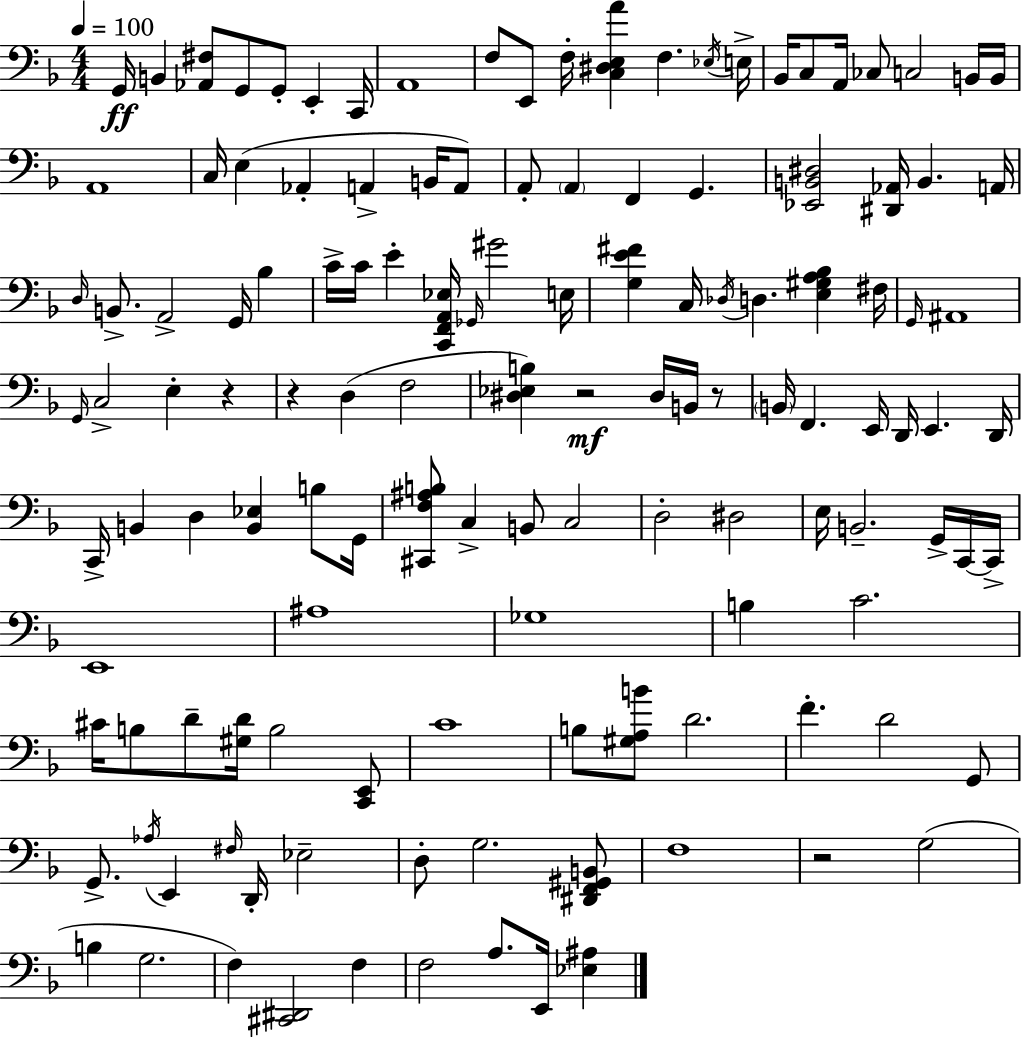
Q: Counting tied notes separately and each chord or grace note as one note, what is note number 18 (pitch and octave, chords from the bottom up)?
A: A2